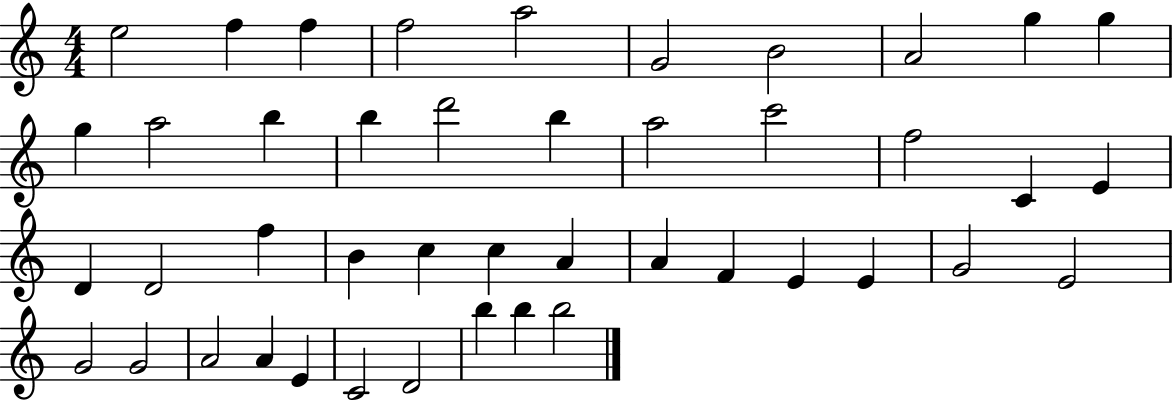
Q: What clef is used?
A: treble